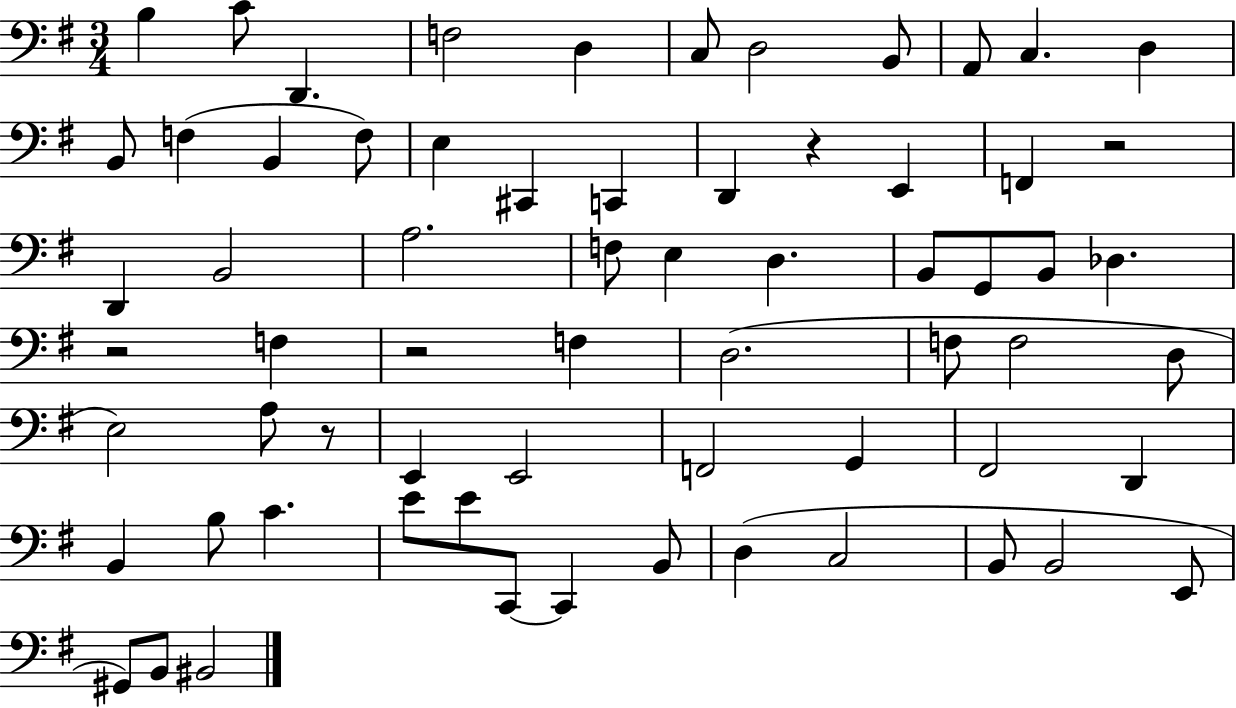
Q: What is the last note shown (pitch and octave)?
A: B#2